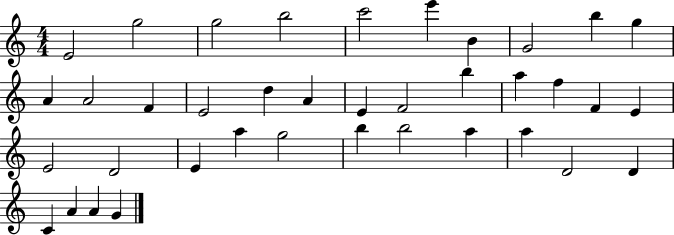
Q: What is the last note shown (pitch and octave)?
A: G4